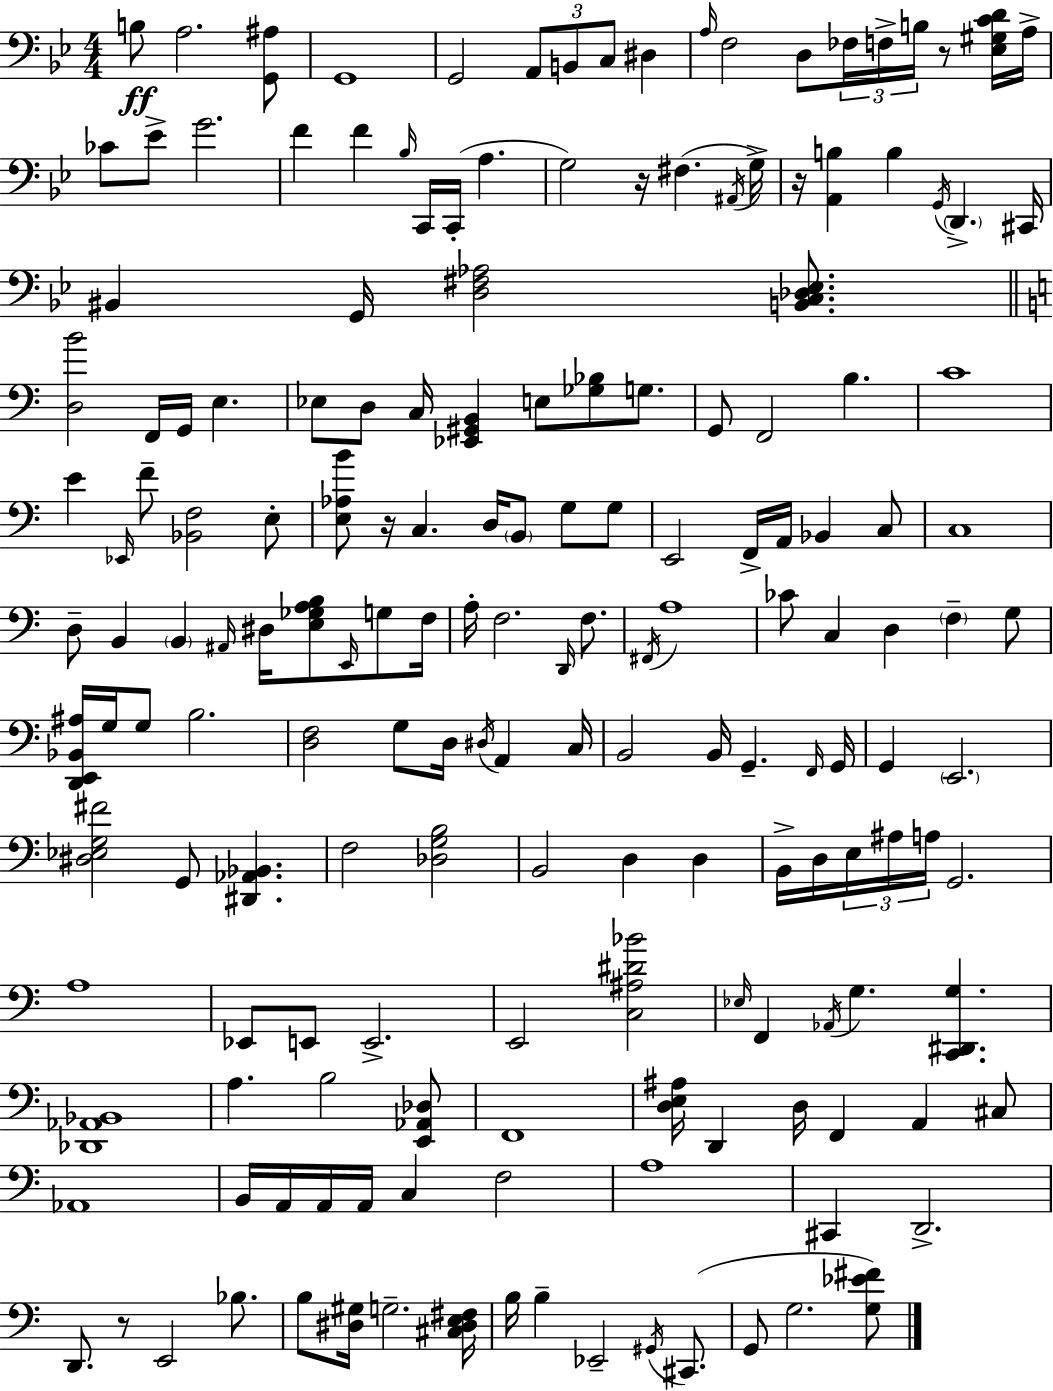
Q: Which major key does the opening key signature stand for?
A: Bb major